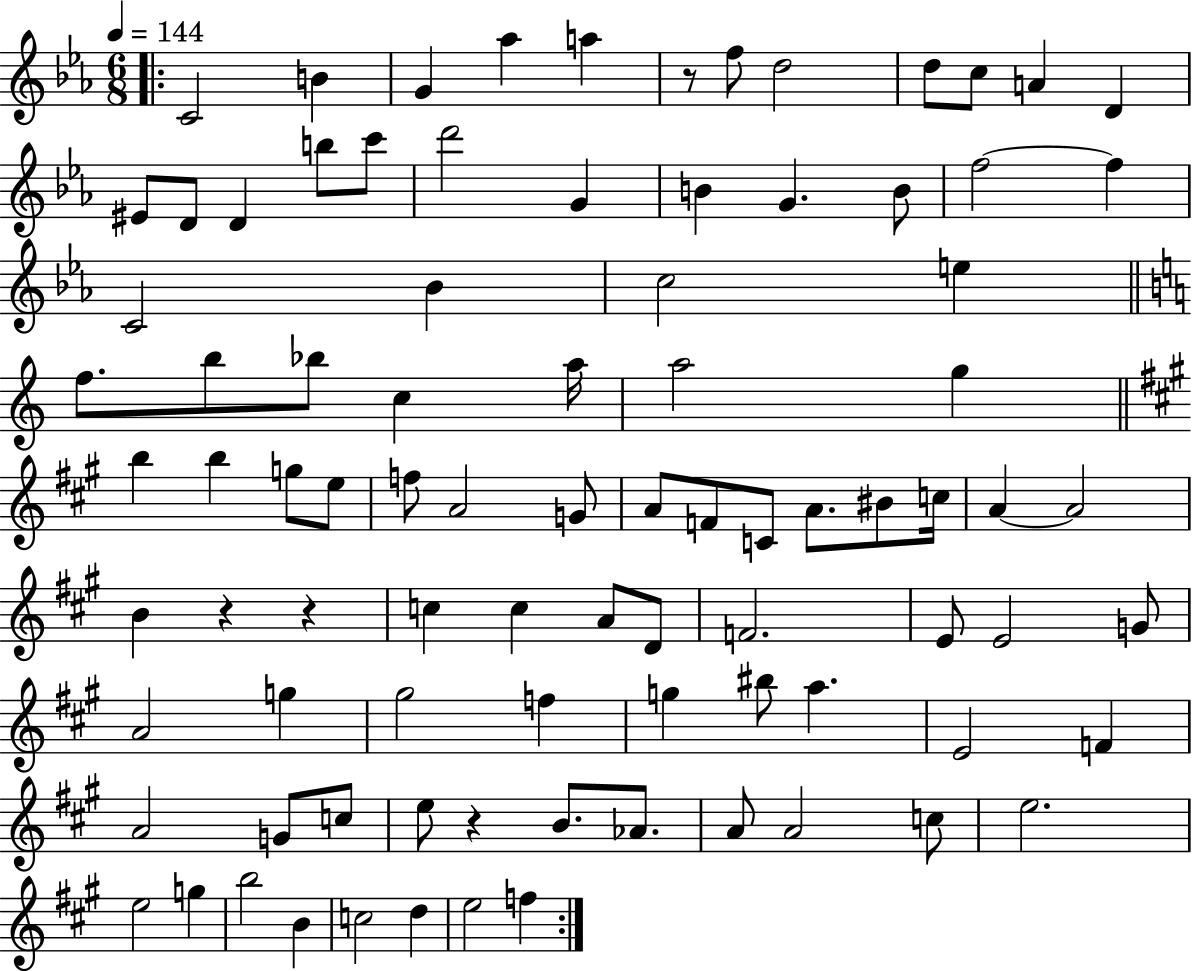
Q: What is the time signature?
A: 6/8